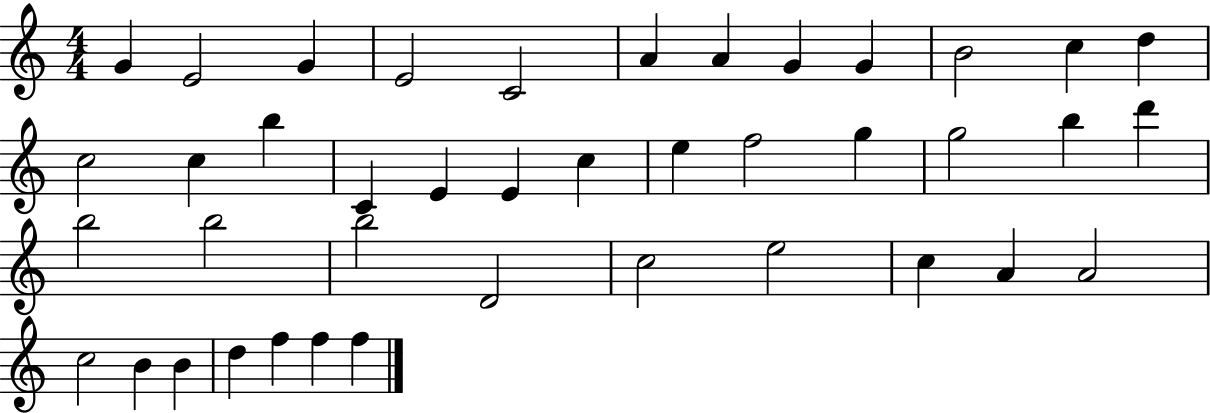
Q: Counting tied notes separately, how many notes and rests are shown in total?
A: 41